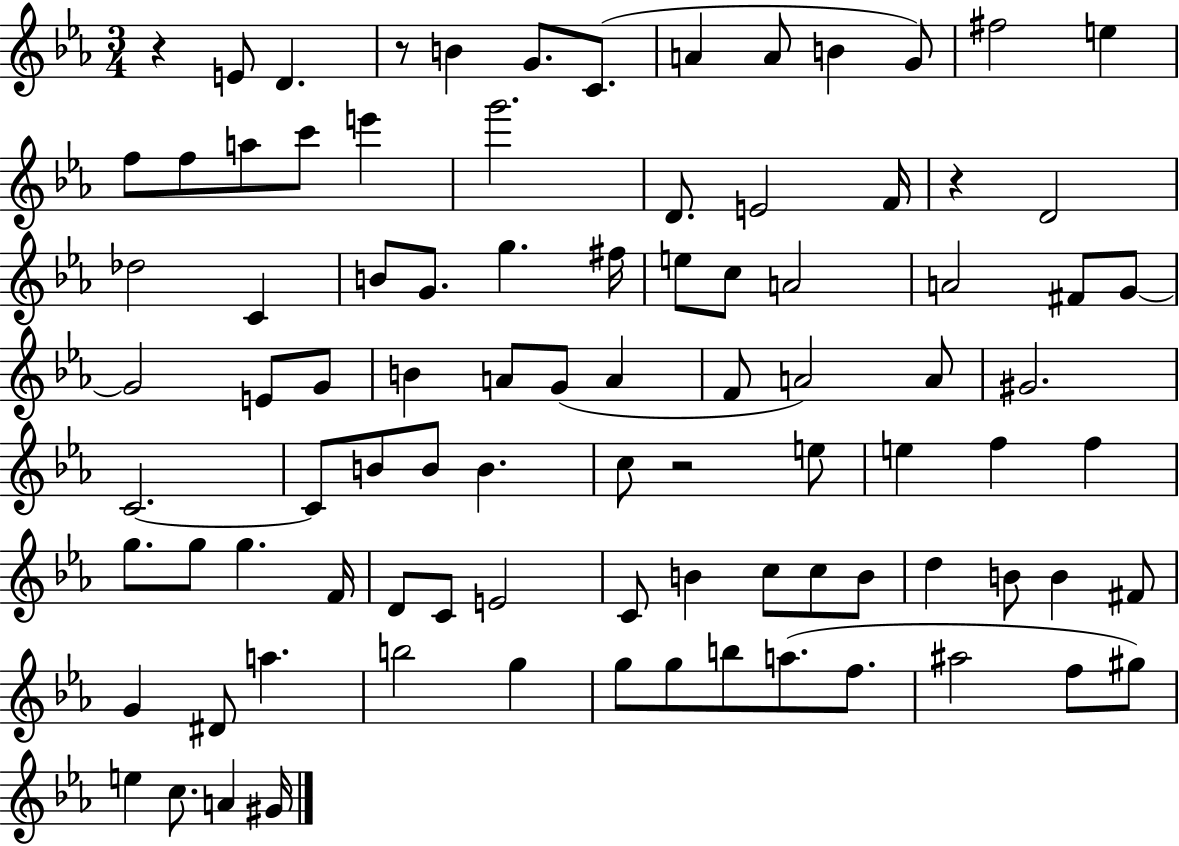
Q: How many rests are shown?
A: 4